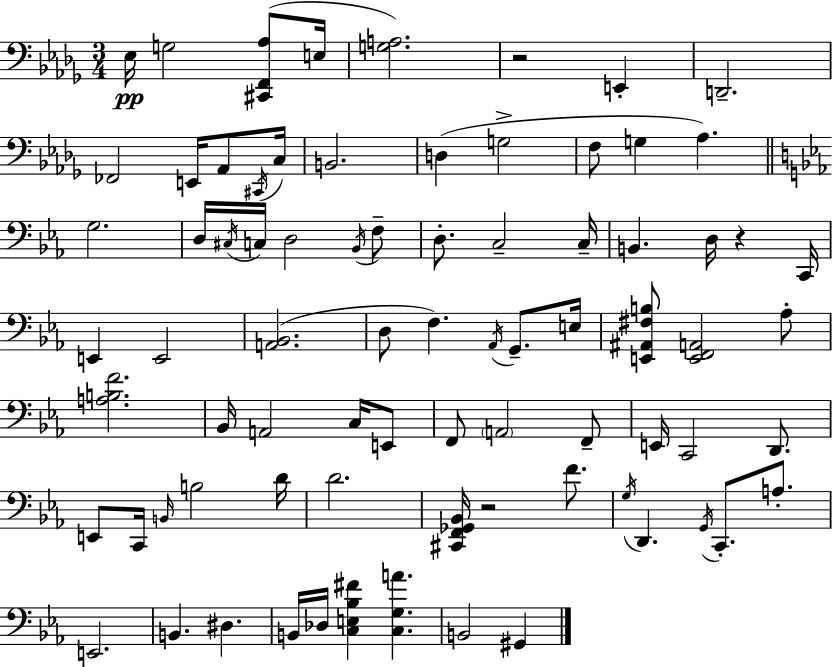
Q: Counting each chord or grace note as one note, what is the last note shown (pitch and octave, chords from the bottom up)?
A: G#2